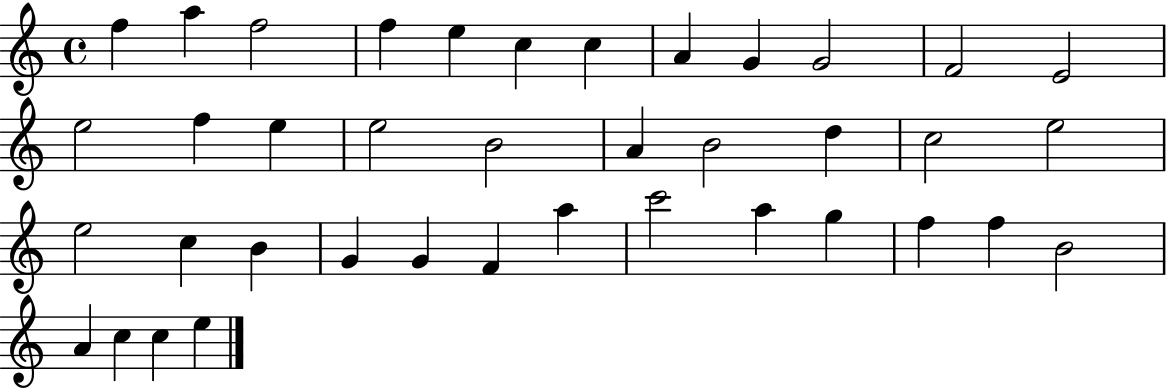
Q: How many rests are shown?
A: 0